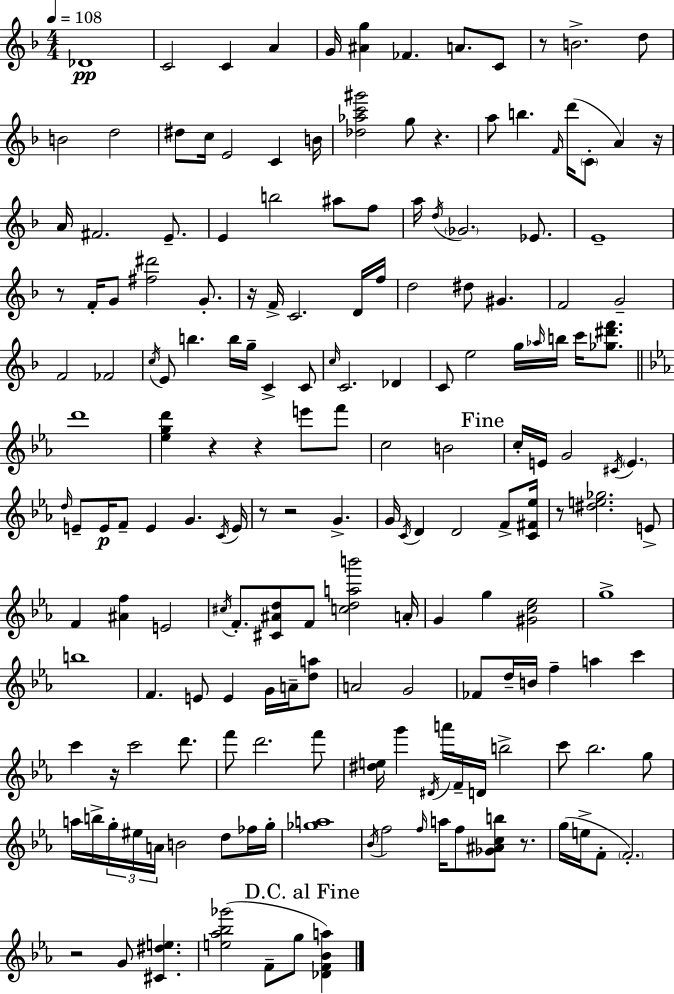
Db4/w C4/h C4/q A4/q G4/s [A#4,G5]/q Fb4/q. A4/e. C4/e R/e B4/h. D5/e B4/h D5/h D#5/e C5/s E4/h C4/q B4/s [Db5,Ab5,C6,G#6]/h G5/e R/q. A5/e B5/q. {F4/s} D6/s C4/e A4/q R/s A4/s F#4/h. E4/e. E4/q B5/h A#5/e F5/e A5/s {D5/s} Gb4/h. Eb4/e. E4/w R/e F4/s G4/e [F#5,D#6]/h G4/e. R/s F4/s C4/h. D4/s F5/s D5/h D#5/e G#4/q. F4/h G4/h F4/h Fb4/h {C5/s} E4/e B5/q. B5/s G5/s C4/q C4/e {C5/s} C4/h. Db4/q C4/e E5/h G5/s {Ab5/s} B5/s C6/s [Gb5,D#6,F6]/e. D6/w [Eb5,G5,D6]/q R/q R/q E6/e F6/e C5/h B4/h C5/s E4/s G4/h {C#4/s} E4/q. {D5/s} E4/e E4/s F4/e E4/q G4/q. {C4/s} E4/s R/e R/h G4/q. G4/s {C4/s} D4/q D4/h F4/e [C4,F#4,Eb5]/s R/e [D#5,E5,Gb5]/h. E4/e F4/q [A#4,F5]/q E4/h {C#5/s} F4/e. [C#4,A#4,D5]/e F4/e [C5,D5,A5,B6]/h A4/s G4/q G5/q [G#4,C5,Eb5]/h G5/w B5/w F4/q. E4/e E4/q G4/s A4/s [D5,A5]/e A4/h G4/h Fb4/e D5/s B4/s F5/q A5/q C6/q C6/q R/s C6/h D6/e. F6/e D6/h. F6/e [D#5,E5]/s G6/q {D#4/s} A6/s F4/s D4/s B5/h C6/e Bb5/h. G5/e A5/s B5/s 3(G5/s E#5/s A4/s) B4/h D5/e Fb5/s G5/s [Gb5,A5]/w {Bb4/s} F5/h {F5/s} A5/s F5/e [Gb4,A#4,C5,B5]/e R/e. G5/s E5/s F4/e F4/h. R/h G4/e [C#4,D#5,E5]/q. [E5,Ab5,Bb5,Gb6]/h F4/e G5/e [Db4,F4,Bb4,A5]/q